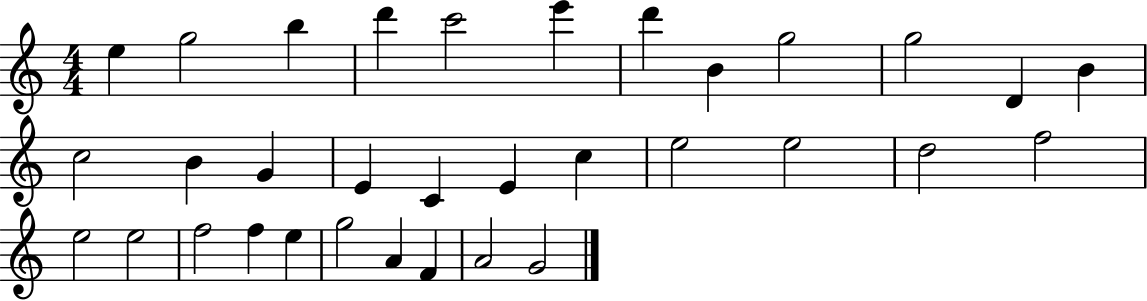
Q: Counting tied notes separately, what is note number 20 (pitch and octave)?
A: E5